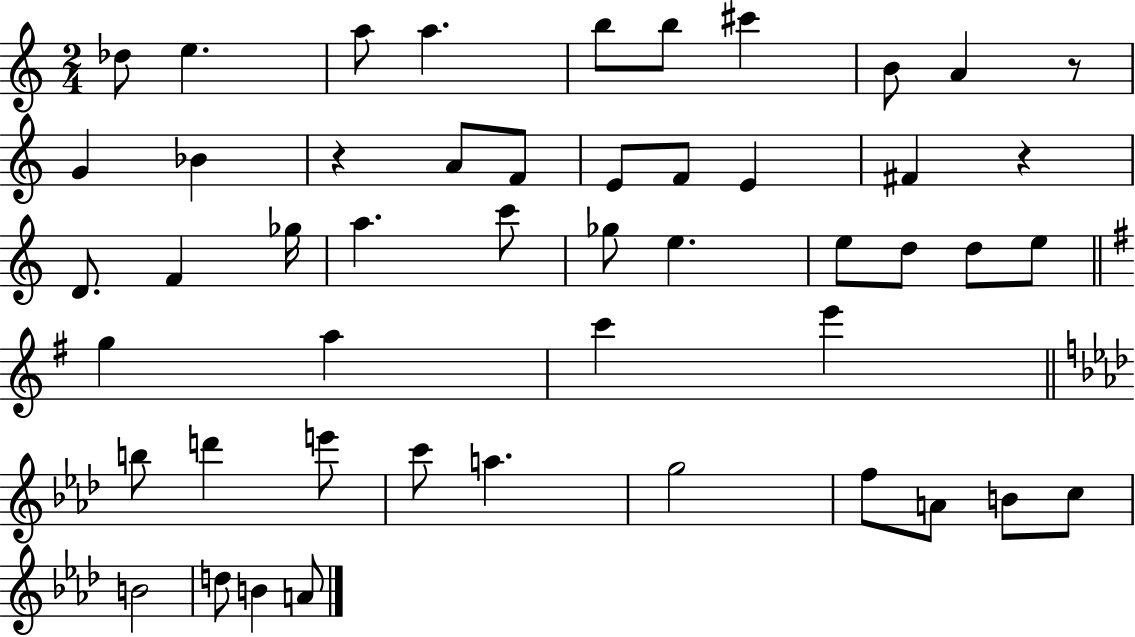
X:1
T:
M:2/4
L:1/8
K:C
_d e3 | a a3 | b b ^c'2 | B A2 z |
G2 _B2 | z2 A F | E F E2 | ^F2 z2 |
D3/2 F2 _g/2 | a3 c' | _g e3 | e d d e ||
K:G
g2 a2 | c'2 e'2 ||
K:Ab
=b =d'2 =e' | c' =a3 | g4 | f =A =B c |
=B4 | =d =B2 =A |]